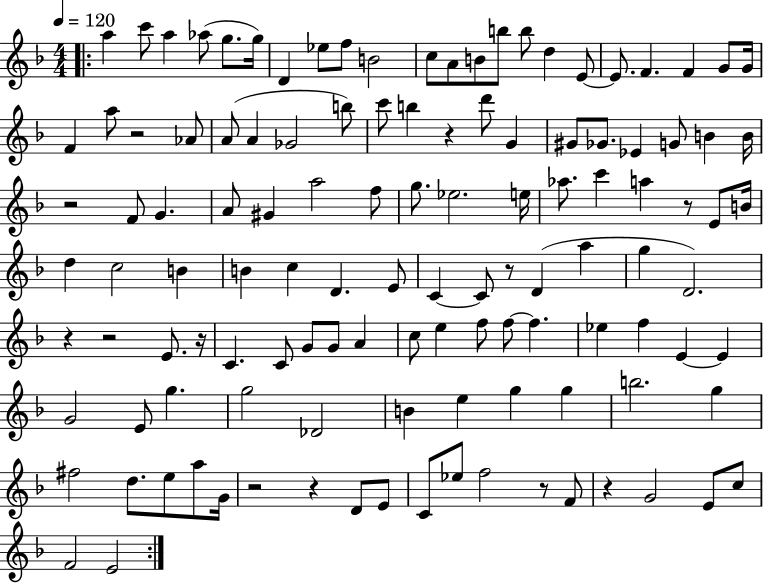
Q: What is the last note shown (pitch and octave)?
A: E4